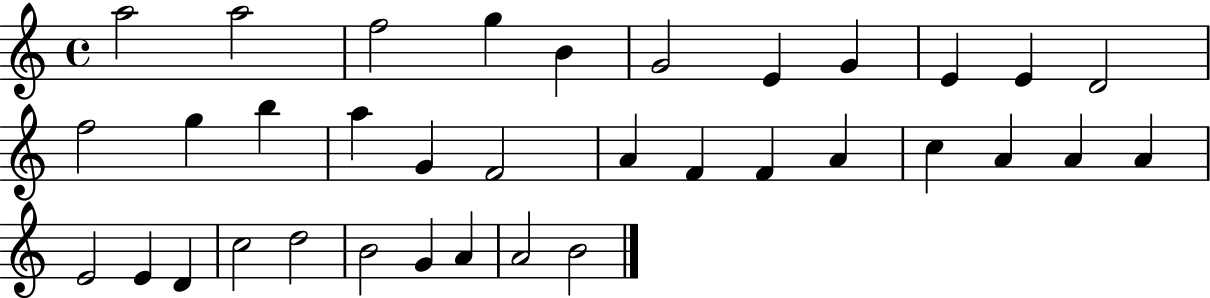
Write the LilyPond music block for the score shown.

{
  \clef treble
  \time 4/4
  \defaultTimeSignature
  \key c \major
  a''2 a''2 | f''2 g''4 b'4 | g'2 e'4 g'4 | e'4 e'4 d'2 | \break f''2 g''4 b''4 | a''4 g'4 f'2 | a'4 f'4 f'4 a'4 | c''4 a'4 a'4 a'4 | \break e'2 e'4 d'4 | c''2 d''2 | b'2 g'4 a'4 | a'2 b'2 | \break \bar "|."
}